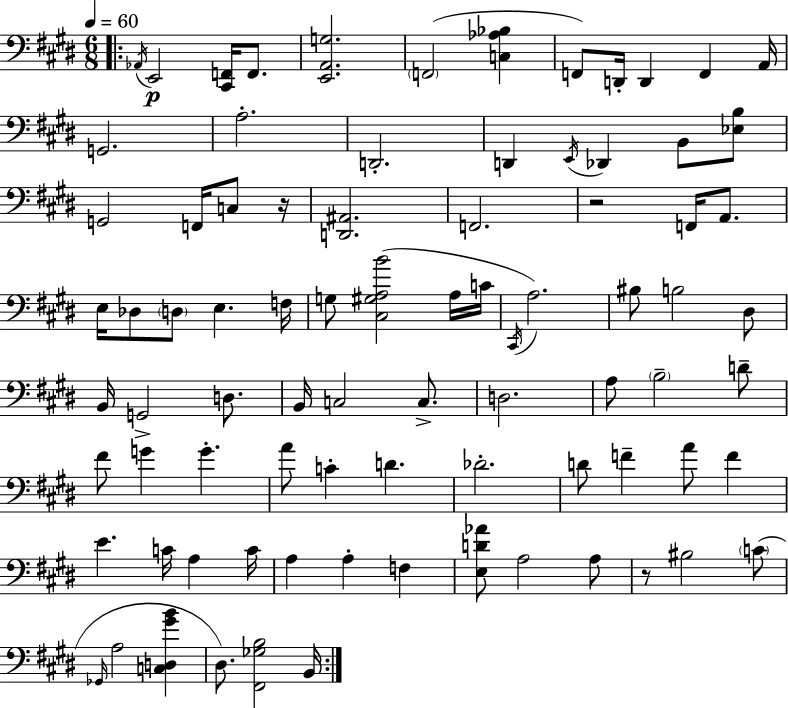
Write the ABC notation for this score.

X:1
T:
M:6/8
L:1/8
Q:1/4=60
K:E clef=bass
|: {/_A,,/2} !p!E,,4 [C,,=F,,]/2 =F,,3/2 | [E,,A,,=G,]6 | (=F,,4 [=C,_A,_B,]2 | =F,,) .=D,,/2 =D,,2 =F,,2 A,,/2 |
=G,,6 | .A,6 | .=D,,6 | =D,,2 {/E,,/2} _D,,2 B,, [_E,B,] |
=G,,4 =F,,/2 =C, z/2 | [=D,,^A,,]6 | =F,,6 | z4 =F,,/2 A,,3/2 |
E,/2 _D, =D, E,3 =F,/2 | =G, ([C,^G,A,B]4 A,/2 =C/2 | {/C,,/2} A,6) | ^B, =B,4 D, |
B,,/2 !accent!=G,,4 =D,3/2 | B,,/2 =C,4 !accent!=C,3/2 | =D,6 | A, !tenuto!B,4 !tenuto!=D |
F =G2 .=G3 | A .=C2 =D3 | ._D6 | =D !tenuto!=F2 A =F2 |
E3 =C/2 A,2 =C/2 | A,2 .A,2 =F,2 | [E,=D_A] =A,4 =A, | z ^B,4 (=C |
{_G,,/2} A,4 [=C,=D,^GB]2 | D,3/2) [F,,_G,B,]4 B,,/2 :|